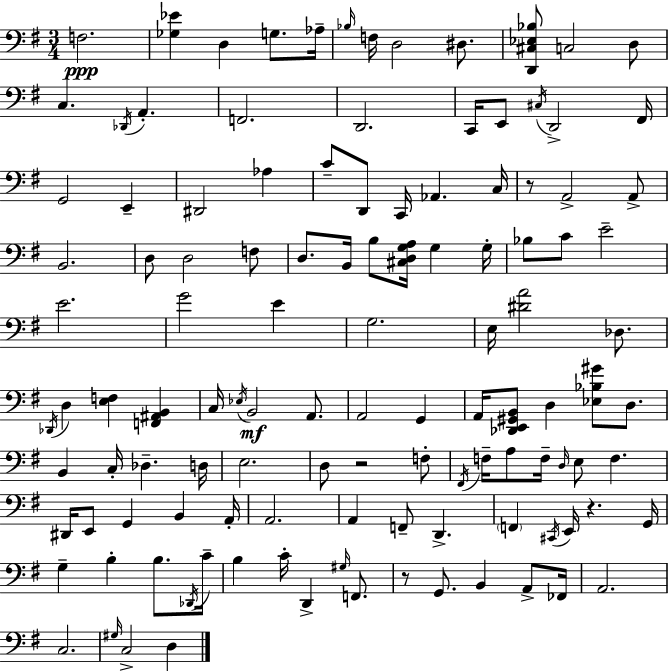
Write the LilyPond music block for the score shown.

{
  \clef bass
  \numericTimeSignature
  \time 3/4
  \key e \minor
  f2.\ppp | <ges ees'>4 d4 g8. aes16-- | \grace { bes16 } f16 d2 dis8. | <d, cis ees bes>8 c2 d8 | \break c4. \acciaccatura { des,16 } a,4.-. | f,2. | d,2. | c,16 e,8 \acciaccatura { cis16 } d,2-> fis,16 | \break g,2 e,4-- | dis,2 aes4 | c'8-- d,8 c,16 aes,4. c16 | r8 a,2-> a,8-> | \break b,2. | d8 d2 f8 | d8. b,16 b8 <cis d g a>16 g4 g16-. | bes8 c'8 e'2-- | \break e'2. | g'2 e'4 | g2. | e16 <dis' a'>2 des8. | \break \acciaccatura { des,16 } d4 <e f>4 <f, ais, b,>4 | c16 \acciaccatura { ees16 }\mf b,2 a,8. | a,2 g,4 | a,16 <des, e, gis, b,>8 d4 <ees bes gis'>8 d8. | \break b,4 c16-. des4.-- d16 | e2. | d8 r2 f8-. | \acciaccatura { fis,16 } f16-- a8 f16-- \grace { d16 } e8 f4. | \break dis,16 e,8 g,4 b,4 a,16-. | a,2. | a,4 f,8-- d,4.-> | \parenthesize f,4 \acciaccatura { cis,16 } e,16 r4. g,16 | \break g4-- b4-. b8. \acciaccatura { des,16 } c'16-- | b4 c'16-. d,4-> \grace { gis16 } f,8. | r8 g,8. b,4 a,8-> fes,16 | a,2. | \break c2. | \grace { gis16 } c2-> d4 | \bar "|."
}